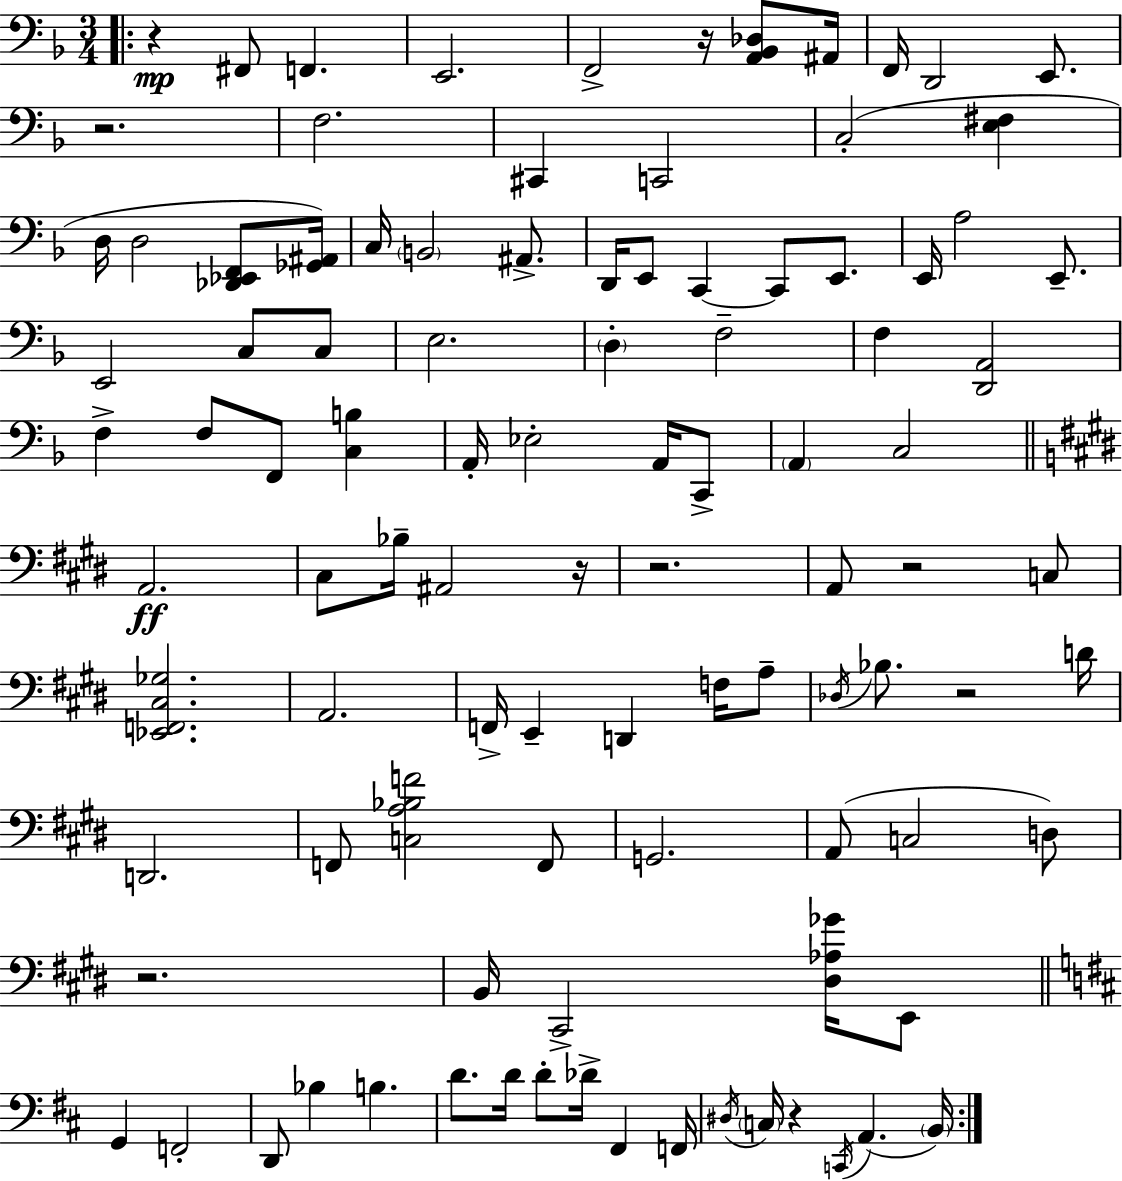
{
  \clef bass
  \numericTimeSignature
  \time 3/4
  \key f \major
  \repeat volta 2 { \bar ".|:" r4\mp fis,8 f,4. | e,2. | f,2-> r16 <a, bes, des>8 ais,16 | f,16 d,2 e,8. | \break r2. | f2. | cis,4 c,2 | c2-.( <e fis>4 | \break d16 d2 <des, ees, f,>8 <ges, ais,>16) | c16 \parenthesize b,2 ais,8.-> | d,16 e,8 c,4~ c,8 e,8. | e,16 a2 e,8.-- | \break e,2 c8 c8 | e2. | \parenthesize d4-. f2-- | f4 <d, a,>2 | \break f4-> f8 f,8 <c b>4 | a,16-. ees2-. a,16 c,8-> | \parenthesize a,4 c2 | \bar "||" \break \key e \major a,2.\ff | cis8 bes16-- ais,2 r16 | r2. | a,8 r2 c8 | \break <ees, f, cis ges>2. | a,2. | f,16-> e,4-- d,4 f16 a8-- | \acciaccatura { des16 } bes8. r2 d'16 | \break d,2. | f,8 <c a bes f'>2 f,8 | g,2. | a,8( c2 d8) | \break r2. | b,16 cis,2-> <dis aes ges'>16 e,8 | \bar "||" \break \key d \major g,4 f,2-. | d,8 bes4 b4. | d'8. d'16 d'8-. des'16-> fis,4 f,16 | \acciaccatura { dis16 } \parenthesize c16 r4 \acciaccatura { c,16 }( a,4. \parenthesize b,16) | \break }
}